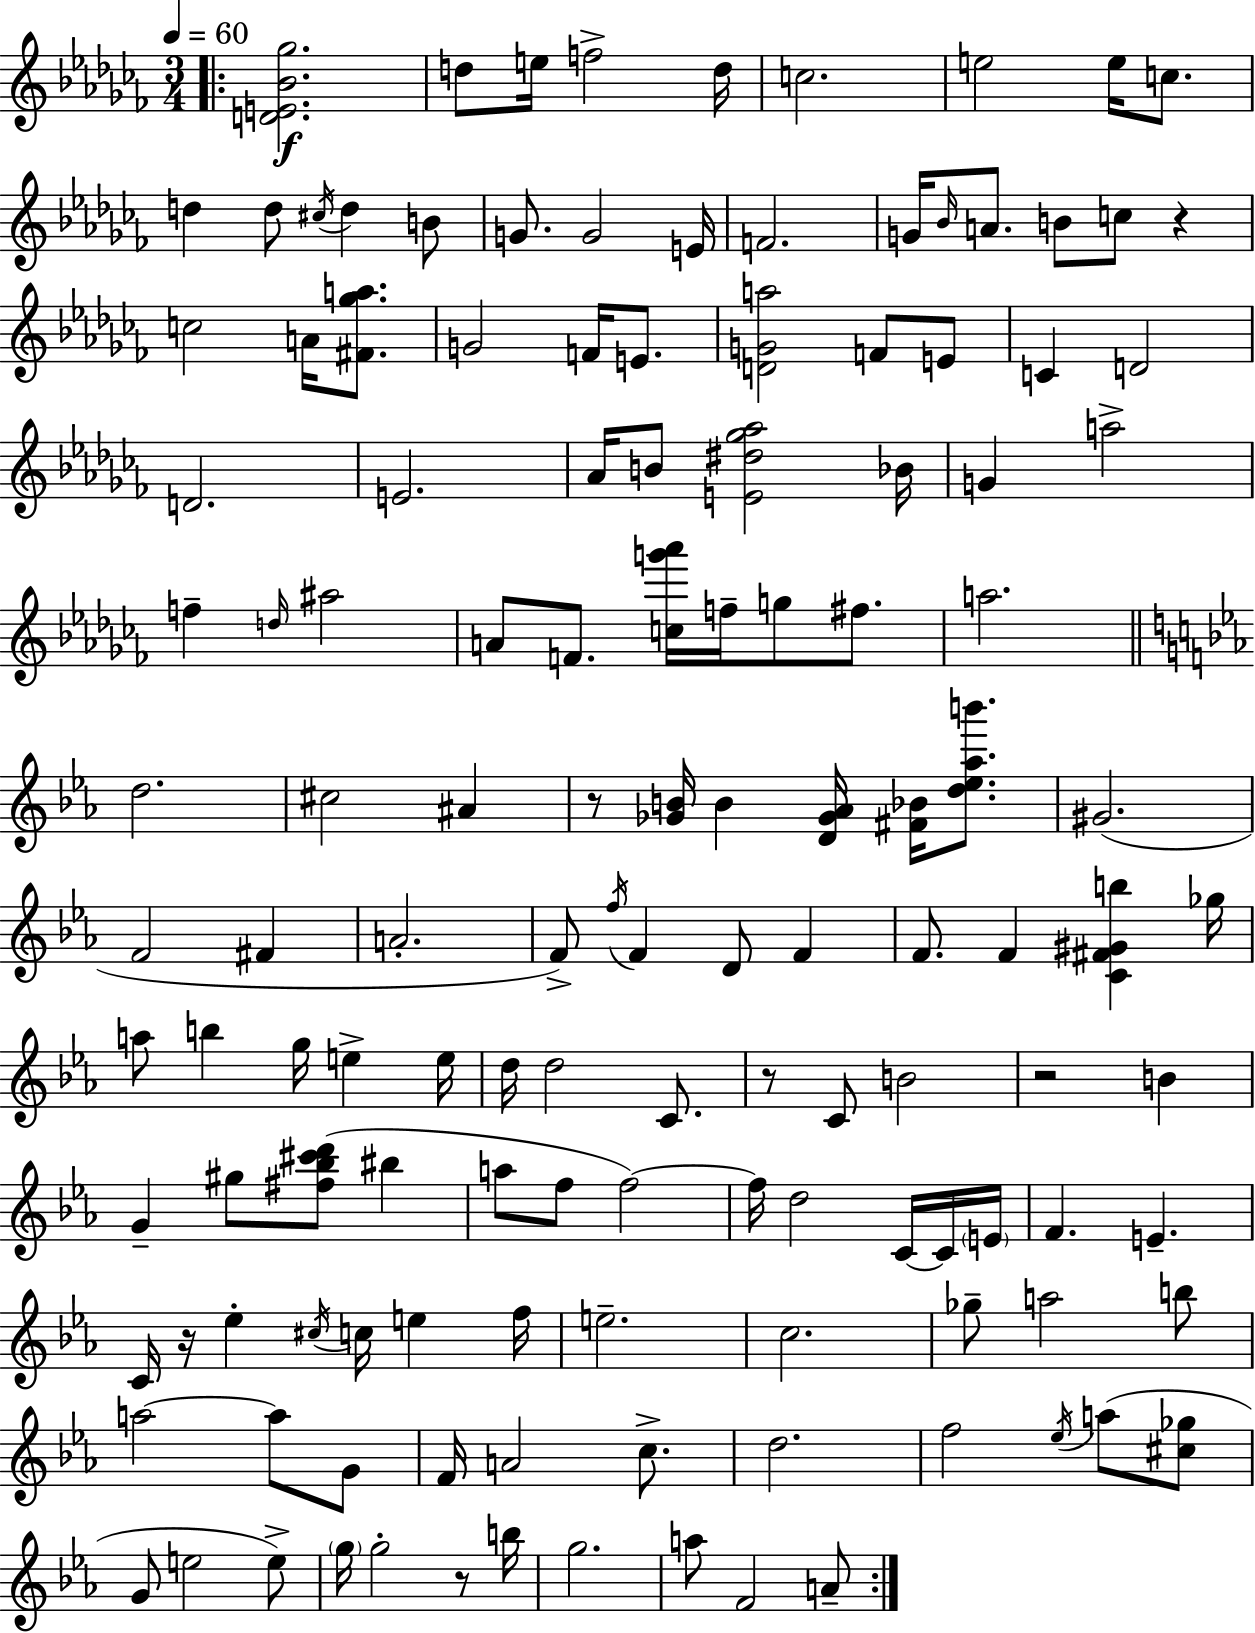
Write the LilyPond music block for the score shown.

{
  \clef treble
  \numericTimeSignature
  \time 3/4
  \key aes \minor
  \tempo 4 = 60
  \repeat volta 2 { \bar ".|:" <d' e' bes' ges''>2.\f | d''8 e''16 f''2-> d''16 | c''2. | e''2 e''16 c''8. | \break d''4 d''8 \acciaccatura { cis''16 } d''4 b'8 | g'8. g'2 e'16 | f'2. | g'16 \grace { bes'16 } a'8. b'8 c''8 r4 | \break c''2 a'16 <fis' ges'' a''>8. | g'2 f'16 e'8. | <d' g' a''>2 f'8 e'8 | c'4 d'2 | \break d'2. | e'2. | aes'16 b'8 <e' dis'' ges'' aes''>2 bes'16 | g'4 a''2-> | \break f''4-- \grace { d''16 } ais''2 | a'8 f'8. <c'' g''' aes'''>16 f''16-- g''8 fis''8. | a''2. | \bar "||" \break \key ees \major d''2. | cis''2 ais'4 | r8 <ges' b'>16 b'4 <d' ges' aes'>16 <fis' bes'>16 <d'' ees'' aes'' b'''>8. | gis'2.( | \break f'2 fis'4 | a'2.-. | f'8->) \acciaccatura { f''16 } f'4 d'8 f'4 | f'8. f'4 <c' fis' gis' b''>4 ges''16 | \break a''8 b''4 g''16 e''4-> e''16 | d''16 d''2 c'8. | r8 c'8 b'2 | r2 b'4 | \break g'4-- gis''8 <fis'' bes'' cis''' d'''>8( bis''4 | a''8 f''8 f''2~) | f''16 d''2 c'16~ c'16 \parenthesize e'16 | f'4. e'4.-- | \break c'16 r16 ees''4-. \acciaccatura { cis''16 } c''16 e''4 f''16 | e''2.-- | c''2. | ges''8-- a''2 b''8 | \break a''2~ a''8 g'8 | f'16 a'2 c''8.-> | d''2. | f''2 \acciaccatura { ees''16 }( a''8 <cis'' ges''>8 | \break g'8 e''2 e''8->) | \parenthesize g''16 g''2-. r8 b''16 | g''2. | a''8 f'2 a'8-- | \break }
}